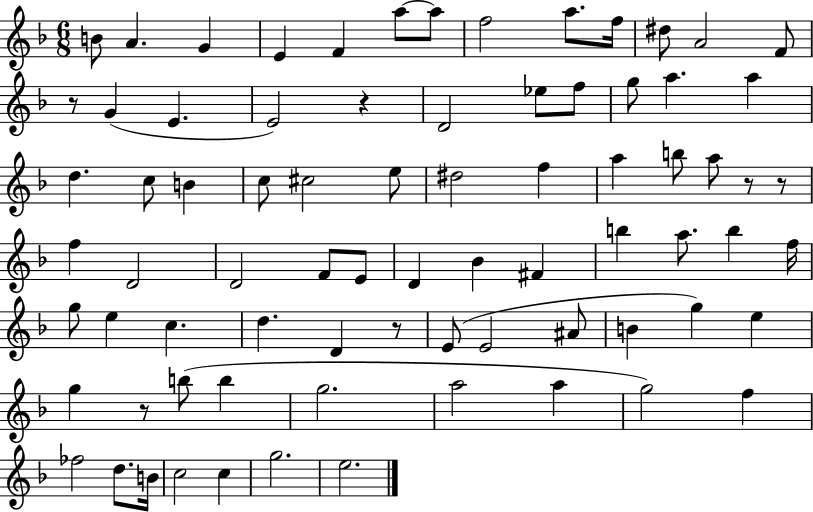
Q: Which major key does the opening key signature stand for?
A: F major